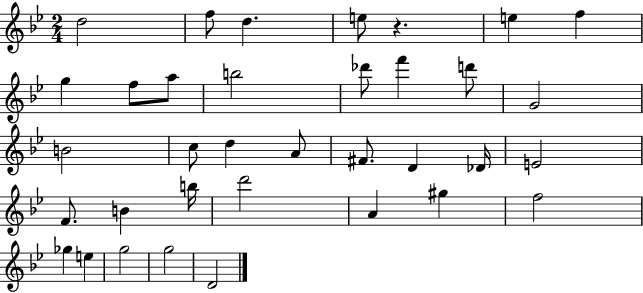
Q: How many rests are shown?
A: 1